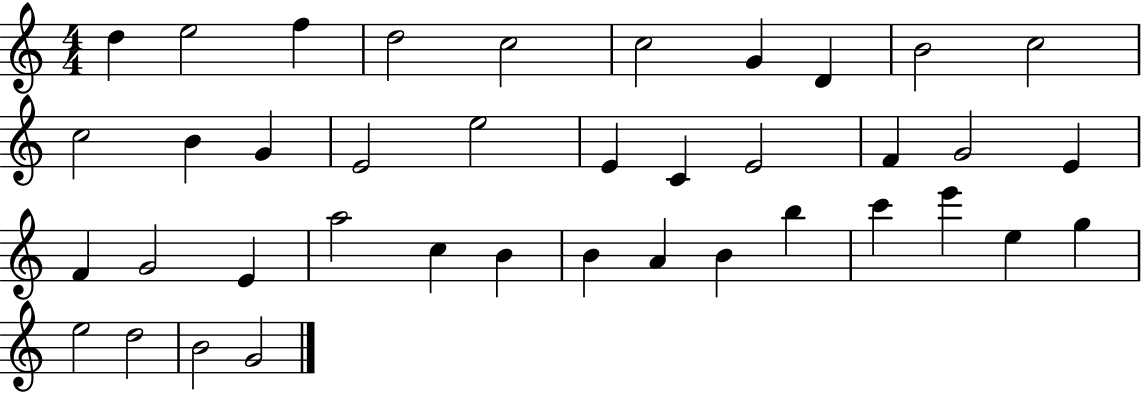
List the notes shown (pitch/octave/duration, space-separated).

D5/q E5/h F5/q D5/h C5/h C5/h G4/q D4/q B4/h C5/h C5/h B4/q G4/q E4/h E5/h E4/q C4/q E4/h F4/q G4/h E4/q F4/q G4/h E4/q A5/h C5/q B4/q B4/q A4/q B4/q B5/q C6/q E6/q E5/q G5/q E5/h D5/h B4/h G4/h